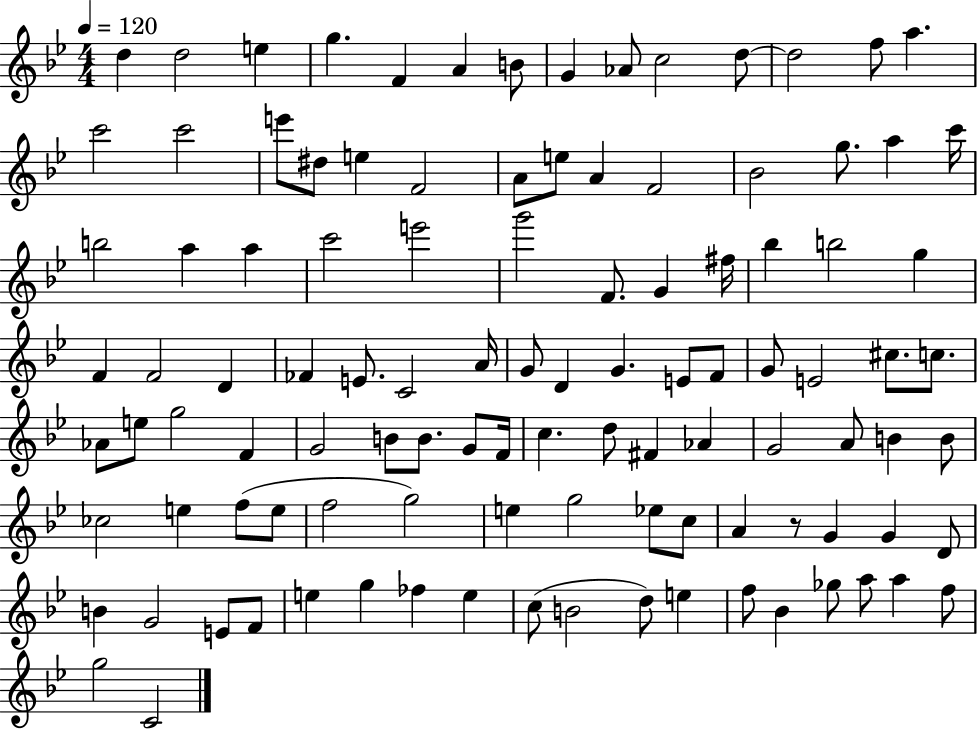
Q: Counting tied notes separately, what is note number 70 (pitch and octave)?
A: G4